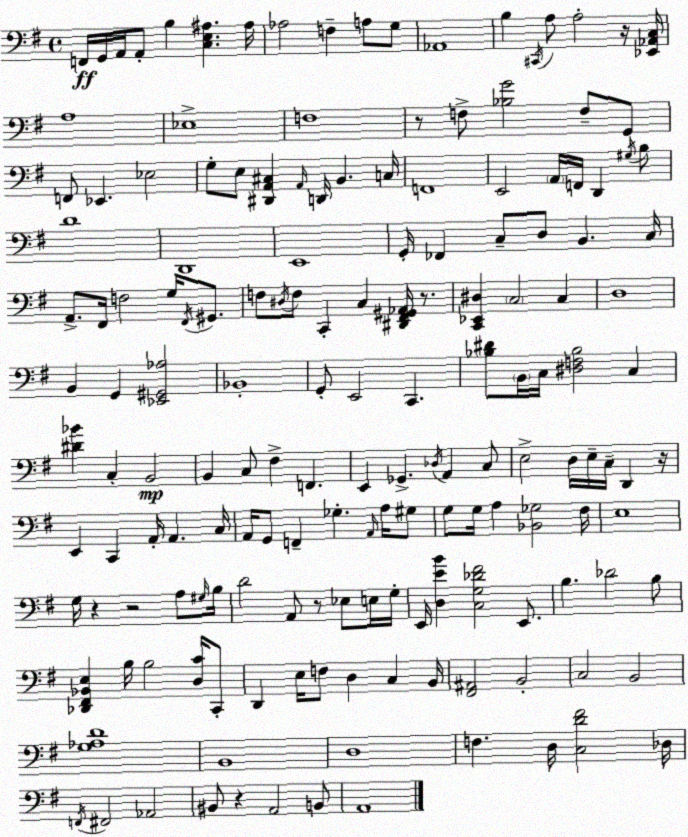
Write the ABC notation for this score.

X:1
T:
M:C
L:1/8
K:G clef=bass
!ff!=F,,/2 G,,/2 A,,/2 .A,, B,2 [C,E,^A,]3 ^A,/2 | _A,4 !tenuto!=F,2 =A, G, | _A,,8 | B,2 {/^C,,/2} A, .A,4 z/2 [_E,,_A,,=C,]/2 |
A,8 | !accent!_E,8 | =F,8 | z !accent!=F, [_B,G]4 !tenuto!=F, G,, |
=F,, _E,,3 _E,4 | .G, E, [^D,,A,,^C,]2 {A,,/2} =D,,/2 B,,3 =C,/2 | =F,,8 | E,,4 A,,/2 =F,,/2 D,,2 {/^G,/2} B, |
D8 | D,,8 | E,,8 | .G,,/2 _F,,2 !tenuto!C, D, B,,3 C,/2 |
!accent!A,,3/2 F,,/2 =F,4 G,/2 {/^F,,/2} ^G,,3/2 | =F, {/^D,/2} =F, .C,,2 C,2 [^D,,^F,,^G,,_A,,]/2 z3/2 | [C,,_E,,^D,]2 C,4 C,2 | D,8 |
B,,2 G,,2 [_E,,^G,,_A,]4 | ._B,,8 | .G,, E,,4 C,,3 | [_B,^D] =B,,/2 C,/2 [^D,=F,_B,]4 C,2 |
[^D_B]2 .C,2 !mp!=B,,4 | B,,2 C, !accent!F,2 =F,,3 | E,,2 !accent!_G,,3 {/_D,/2} A,,2 C, | !accent!E,4 D,/2 !tenuto!E,/2 !tenuto!C,/2 D,,2 z/2 |
E,,2 C,,2 .A,,/2 A,,3 C,/2 | A,,/2 G,, !tenuto!=F,,2 ._G,3 {A,,/2} A,/2 ^G, | G, G,/2 A,2 [_B,,_G,]4 F,/2 | E,8 |
G,/2 z2 z4 A, {^G,/2} B,/2 | D4 A,, z _E, =E,/2 .G,/2 | E,,/2 [D,EB]2 [C,G,_DF]4 E,,3/2 | B,3 _D4 B, |
[_D,,F,,_B,,E,]2 =B,/2 =B,4 [=D,C]/2 .C,, | D,,2 E,/2 =F, D,2 C,2 B,,/2 | [F,,^A,,]4 .B,,4 | C,4 B,,4 |
[G,_A,D]8 | B,,8 | D,8 | =F,3 D,/2 [C,D^F]4 _D,/2 |
{/=F,,/2} ^F,,4 _A,,4 | ^B,, z2 A,,4 =B,, | A,,8 |]